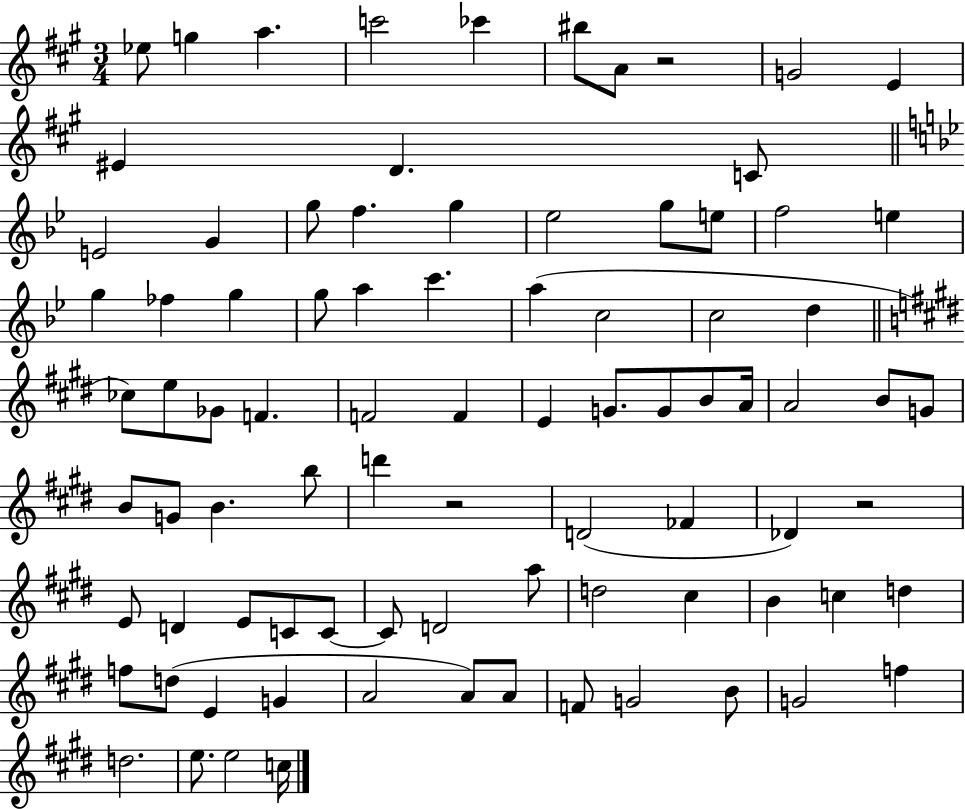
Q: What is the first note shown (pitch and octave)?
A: Eb5